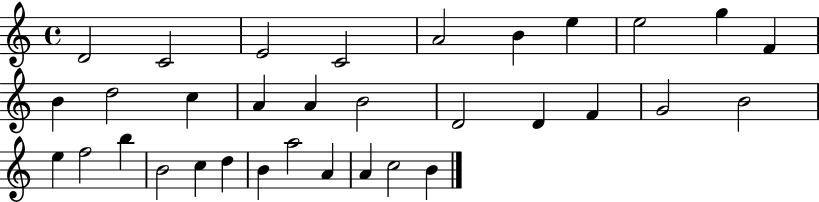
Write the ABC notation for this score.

X:1
T:
M:C
L:1/8
K:C
D4 C4 | E4 C4 | A4 B2 e2 | e4 g2 F2 |
B2 d4 c2 | A2 A2 B4 | D4 D2 F2 | G4 B4 |
e2 f4 b2 | B4 c2 d2 | B2 a4 A2 | A2 c4 B2 |]